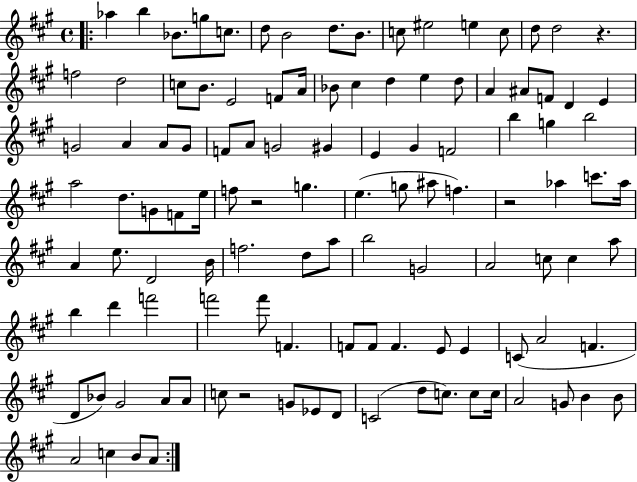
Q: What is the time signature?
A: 4/4